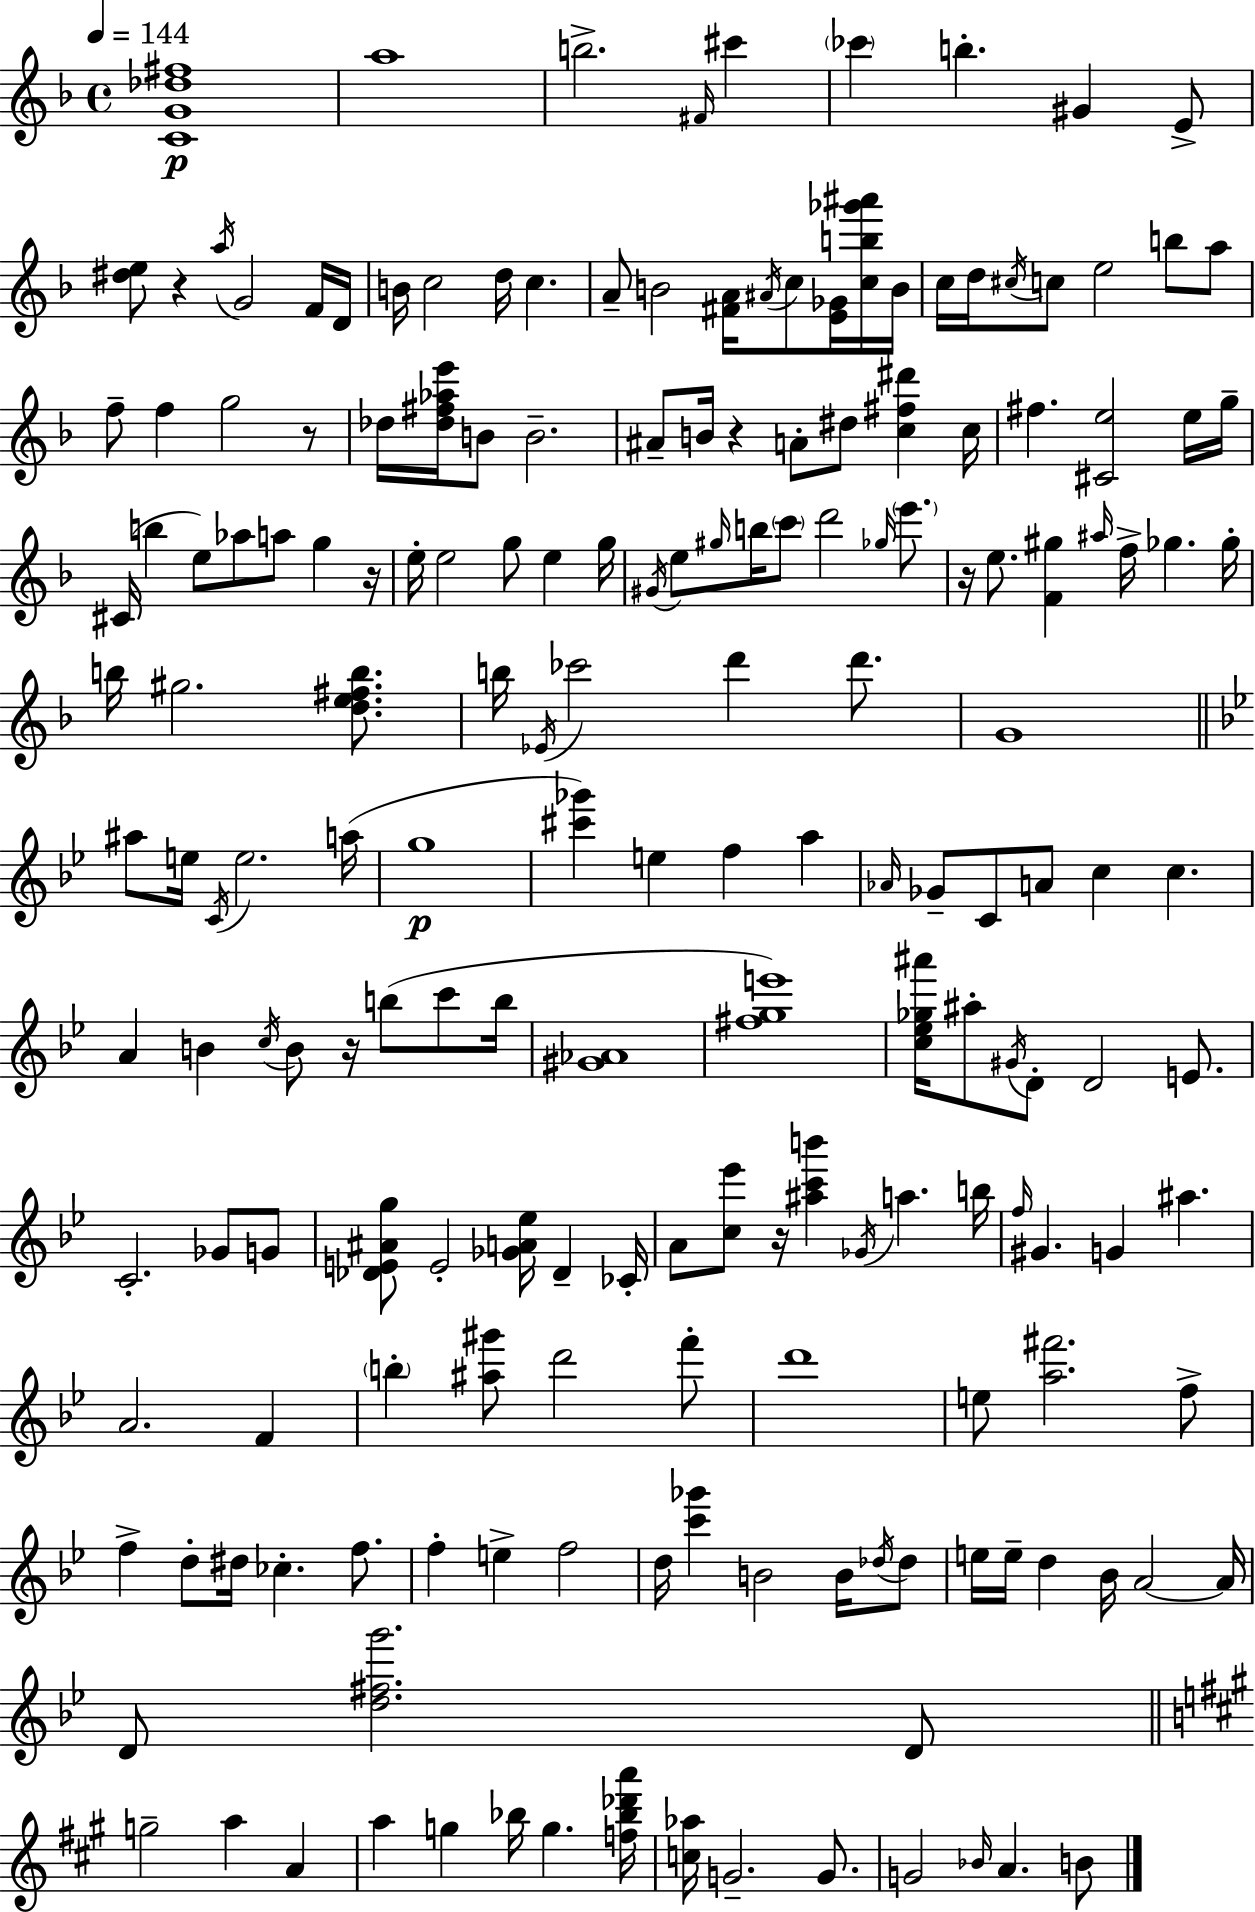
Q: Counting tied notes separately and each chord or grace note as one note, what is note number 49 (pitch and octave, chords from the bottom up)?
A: E5